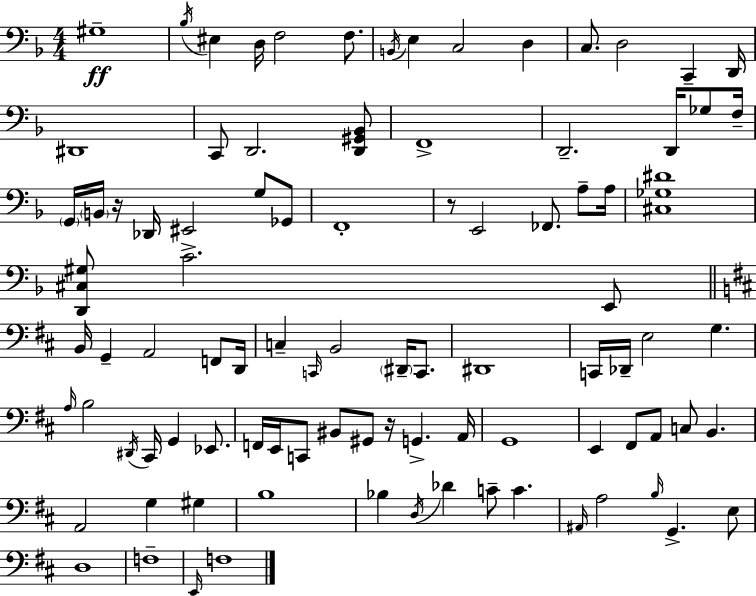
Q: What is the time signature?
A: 4/4